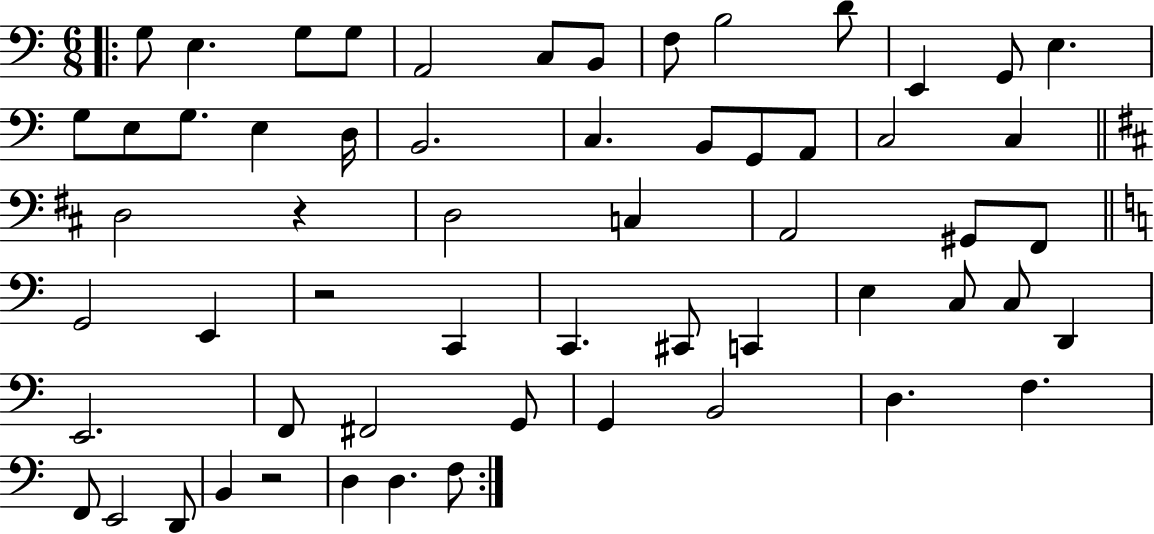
G3/e E3/q. G3/e G3/e A2/h C3/e B2/e F3/e B3/h D4/e E2/q G2/e E3/q. G3/e E3/e G3/e. E3/q D3/s B2/h. C3/q. B2/e G2/e A2/e C3/h C3/q D3/h R/q D3/h C3/q A2/h G#2/e F#2/e G2/h E2/q R/h C2/q C2/q. C#2/e C2/q E3/q C3/e C3/e D2/q E2/h. F2/e F#2/h G2/e G2/q B2/h D3/q. F3/q. F2/e E2/h D2/e B2/q R/h D3/q D3/q. F3/e